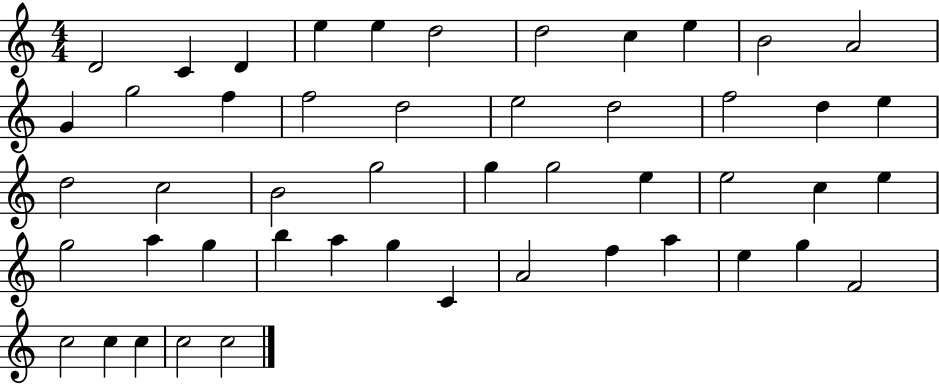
{
  \clef treble
  \numericTimeSignature
  \time 4/4
  \key c \major
  d'2 c'4 d'4 | e''4 e''4 d''2 | d''2 c''4 e''4 | b'2 a'2 | \break g'4 g''2 f''4 | f''2 d''2 | e''2 d''2 | f''2 d''4 e''4 | \break d''2 c''2 | b'2 g''2 | g''4 g''2 e''4 | e''2 c''4 e''4 | \break g''2 a''4 g''4 | b''4 a''4 g''4 c'4 | a'2 f''4 a''4 | e''4 g''4 f'2 | \break c''2 c''4 c''4 | c''2 c''2 | \bar "|."
}